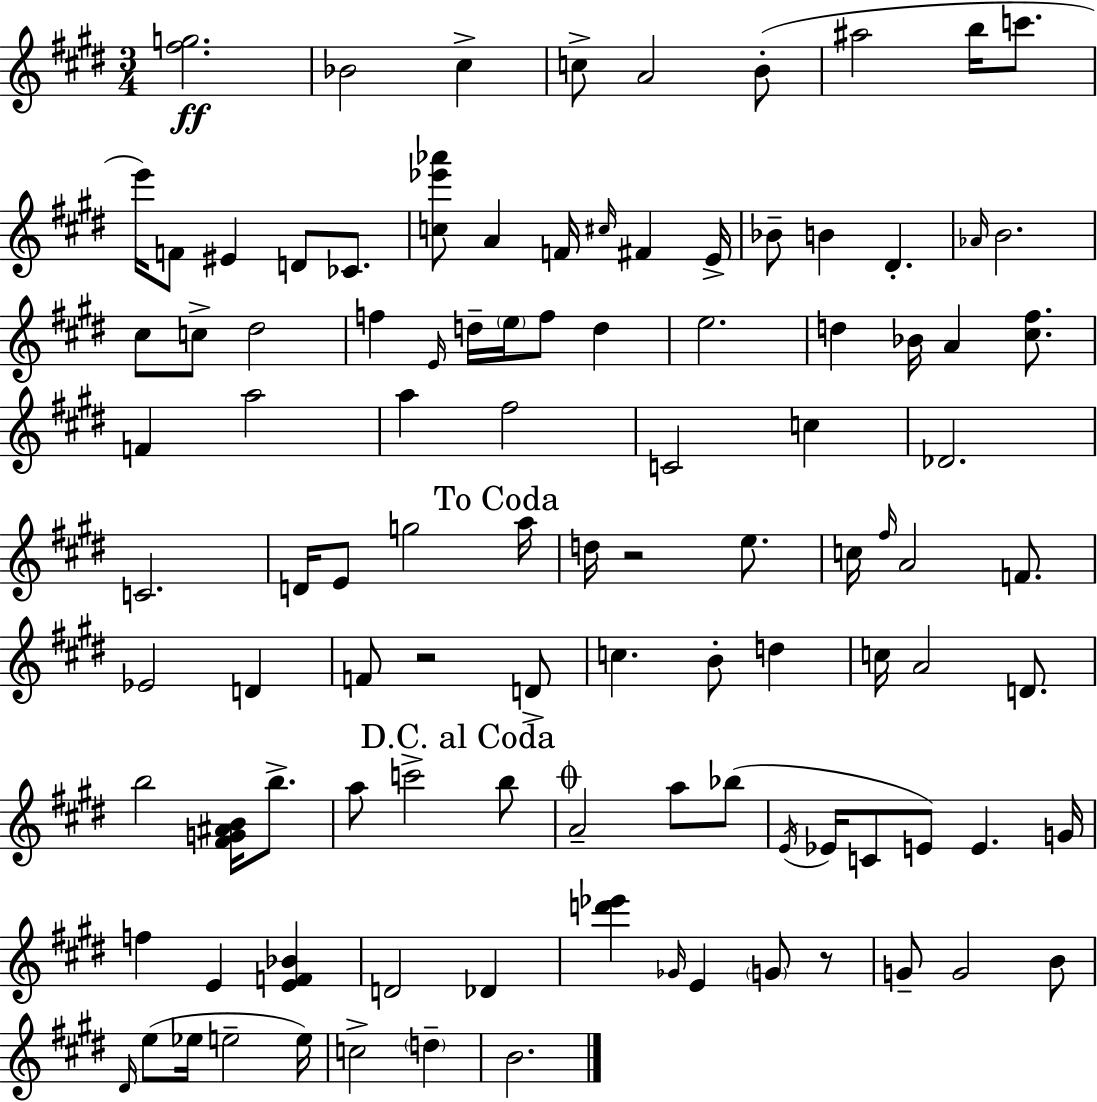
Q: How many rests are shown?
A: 3